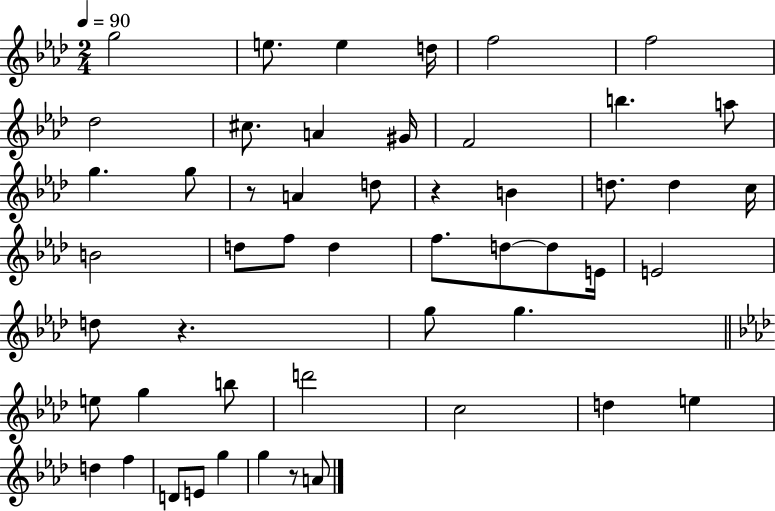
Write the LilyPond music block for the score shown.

{
  \clef treble
  \numericTimeSignature
  \time 2/4
  \key aes \major
  \tempo 4 = 90
  g''2 | e''8. e''4 d''16 | f''2 | f''2 | \break des''2 | cis''8. a'4 gis'16 | f'2 | b''4. a''8 | \break g''4. g''8 | r8 a'4 d''8 | r4 b'4 | d''8. d''4 c''16 | \break b'2 | d''8 f''8 d''4 | f''8. d''8~ d''8 e'16 | e'2 | \break d''8 r4. | g''8 g''4. | \bar "||" \break \key f \minor e''8 g''4 b''8 | d'''2 | c''2 | d''4 e''4 | \break d''4 f''4 | d'8 e'8 g''4 | g''4 r8 a'8 | \bar "|."
}